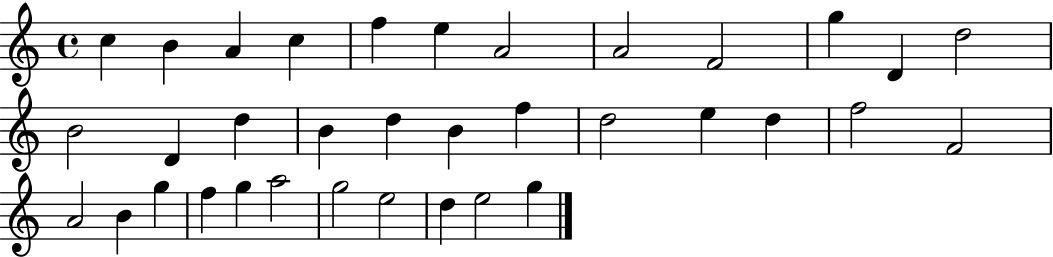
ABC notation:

X:1
T:
M:C
L:1/8
K:C
c2 B2 A2 c2 | f2 e2 A4 | A4 F4 | g2 D2 d4 |
B4 D2 d2 | B2 d2 B2 f2 | d4 e2 d2 | f4 F4 |
A4 B2 g2 | f2 g2 a4 | g4 e4 | d2 e4 g2 |]